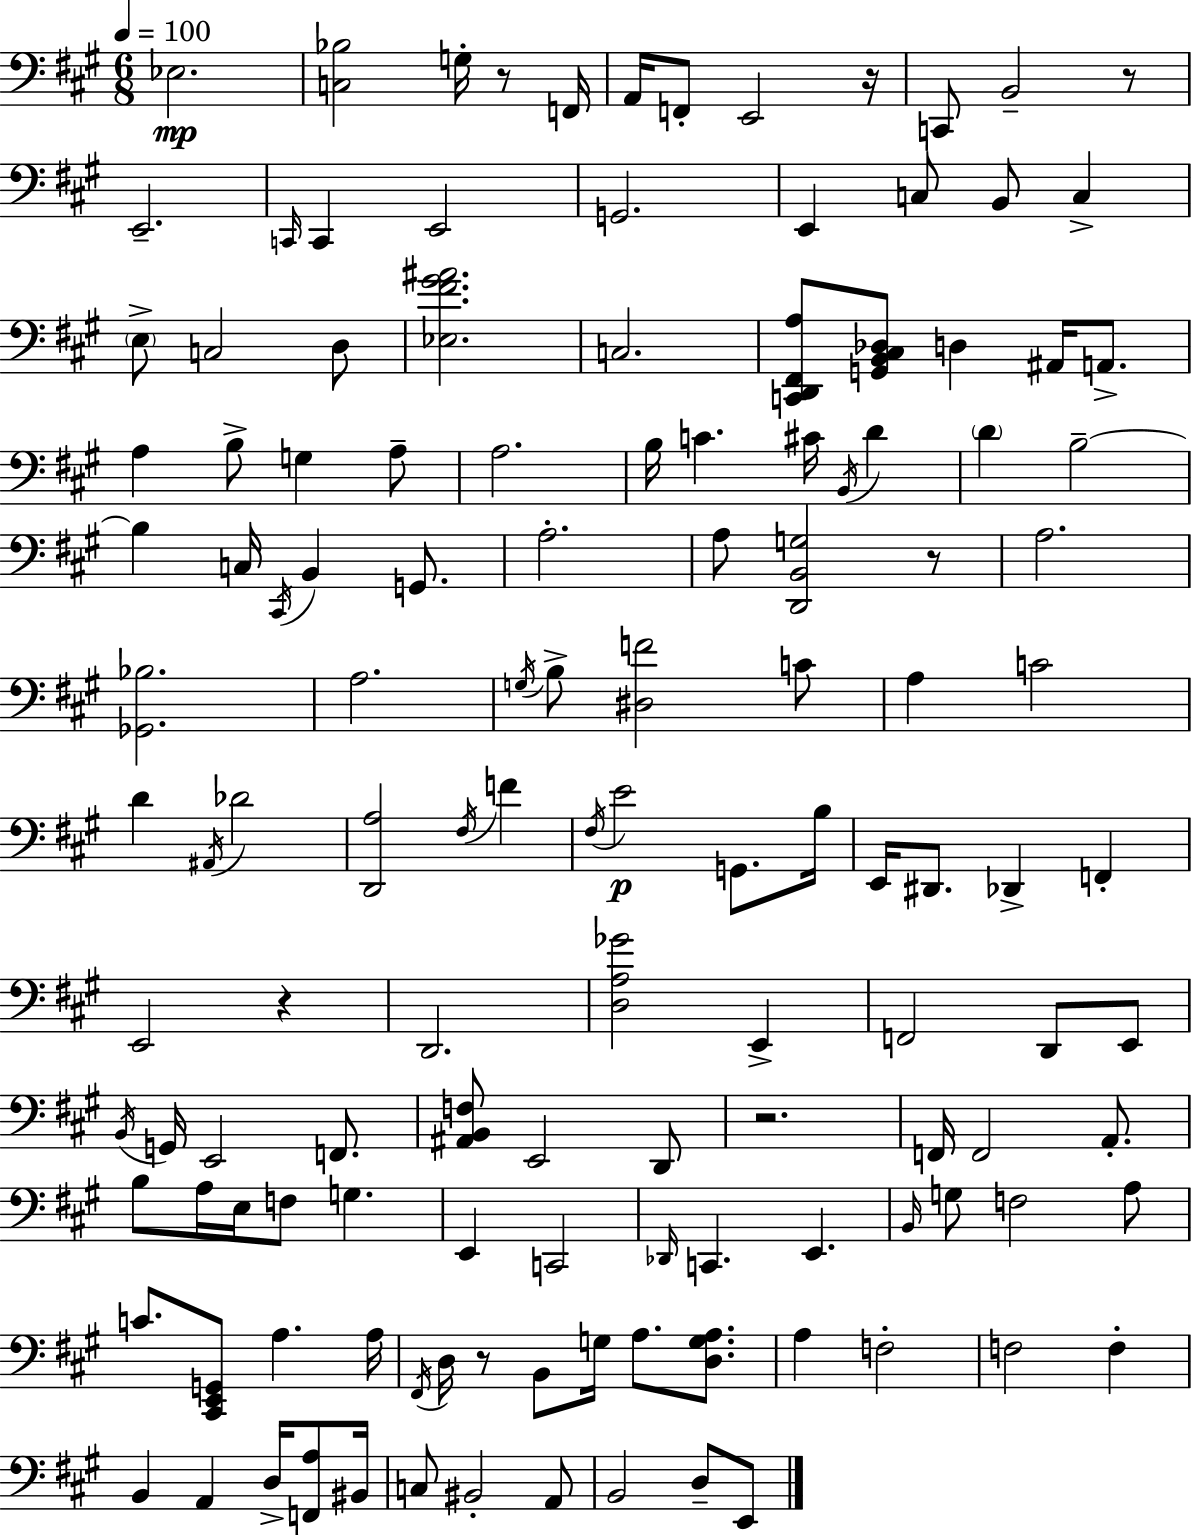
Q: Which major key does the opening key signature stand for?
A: A major